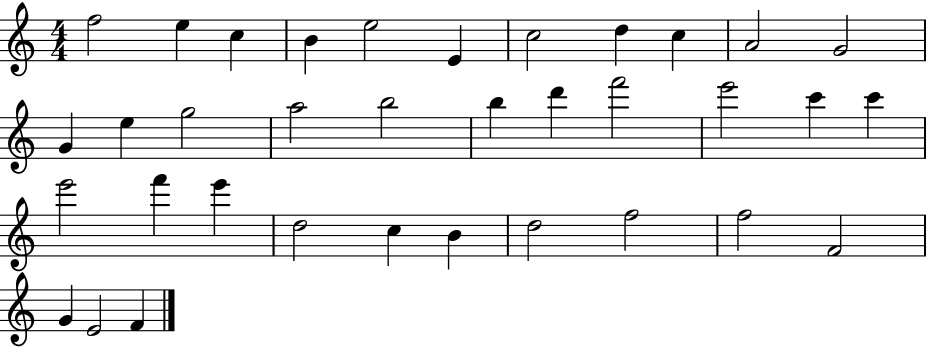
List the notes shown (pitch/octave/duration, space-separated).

F5/h E5/q C5/q B4/q E5/h E4/q C5/h D5/q C5/q A4/h G4/h G4/q E5/q G5/h A5/h B5/h B5/q D6/q F6/h E6/h C6/q C6/q E6/h F6/q E6/q D5/h C5/q B4/q D5/h F5/h F5/h F4/h G4/q E4/h F4/q